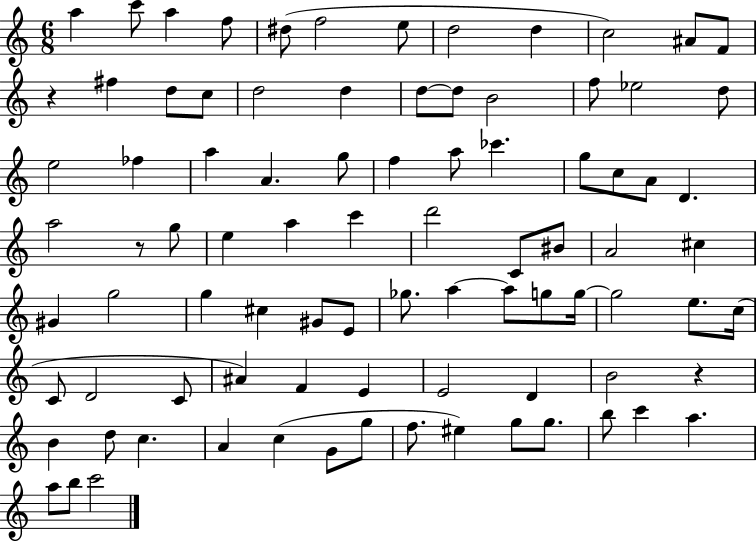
X:1
T:
M:6/8
L:1/8
K:C
a2 c' a2 f | (^d f4 e | d4 d2 | c4) ^A F |
z2 ^f2 d c | d4 d2 | d- d B4 | f _e4 d |
e4 _f2 | a2 A3 g | f2 a _c'3 | g c A D3 |
a4 z g | e2 a2 c'2 | d'4 C ^B | A4 ^c2 |
^G2 =g4 | g2 ^c2 ^G E | _g3/2 a2- a =g =g/2- | g4 e3/2 (c/2 |
C D4 C | ^A2) F2 E2 | E4 D2 | B4 z2 |
B2 d c3 | A2 (c2 G g | f3/2 ^e2) g g3/2 | b c'2 a3 |
a b c'4 |]